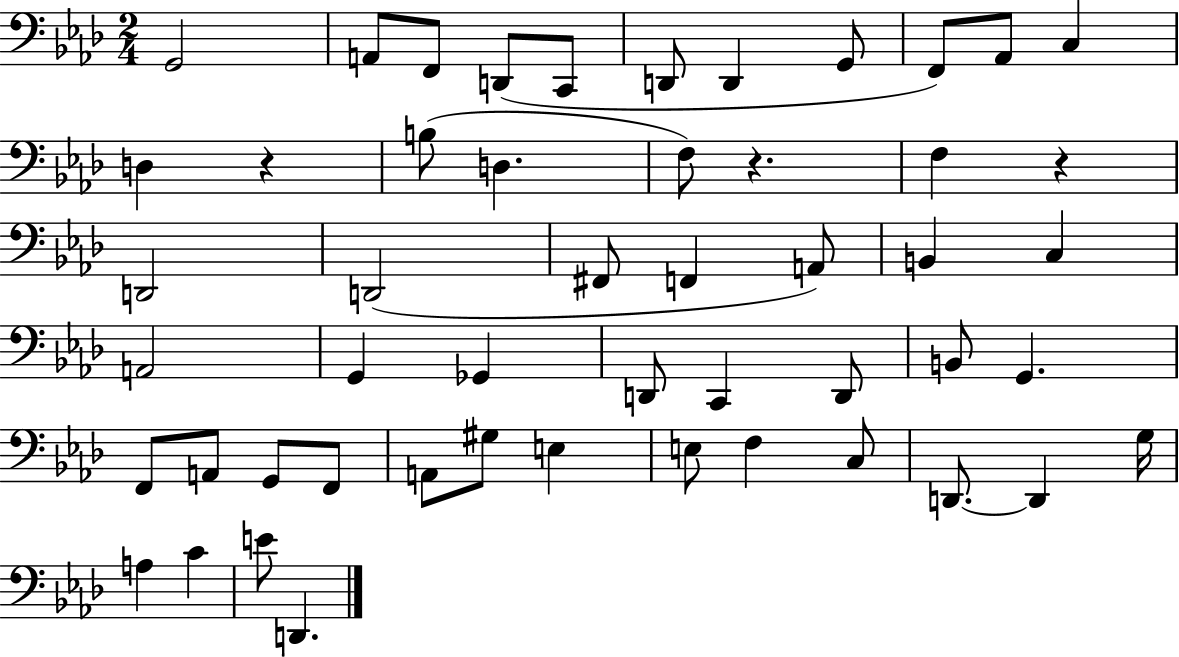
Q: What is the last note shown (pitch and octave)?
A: D2